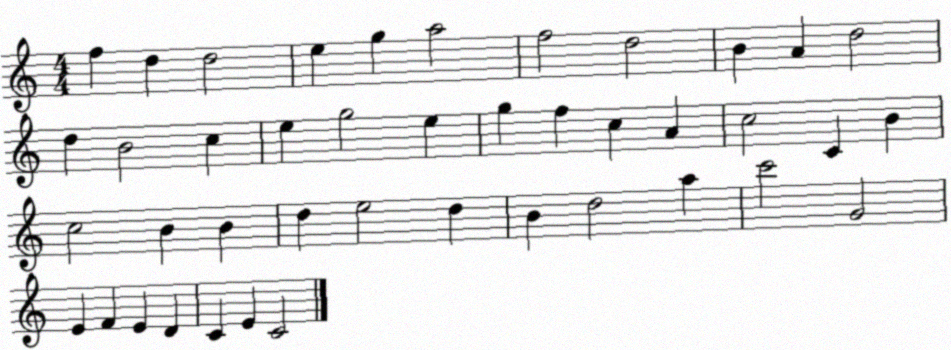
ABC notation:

X:1
T:
M:4/4
L:1/8
K:C
f2 d2 d4 | e2 g2 a4 | f4 d4 | B2 A2 d4 |
d2 B4 c2 | e2 g4 e2 | g2 f2 c2 A2 | c4 C2 B2 |
c4 B2 B2 | d2 e4 d2 | B2 d4 a2 | c'4 G4 |
E2 F2 E2 D2 | C2 E2 C4 |]